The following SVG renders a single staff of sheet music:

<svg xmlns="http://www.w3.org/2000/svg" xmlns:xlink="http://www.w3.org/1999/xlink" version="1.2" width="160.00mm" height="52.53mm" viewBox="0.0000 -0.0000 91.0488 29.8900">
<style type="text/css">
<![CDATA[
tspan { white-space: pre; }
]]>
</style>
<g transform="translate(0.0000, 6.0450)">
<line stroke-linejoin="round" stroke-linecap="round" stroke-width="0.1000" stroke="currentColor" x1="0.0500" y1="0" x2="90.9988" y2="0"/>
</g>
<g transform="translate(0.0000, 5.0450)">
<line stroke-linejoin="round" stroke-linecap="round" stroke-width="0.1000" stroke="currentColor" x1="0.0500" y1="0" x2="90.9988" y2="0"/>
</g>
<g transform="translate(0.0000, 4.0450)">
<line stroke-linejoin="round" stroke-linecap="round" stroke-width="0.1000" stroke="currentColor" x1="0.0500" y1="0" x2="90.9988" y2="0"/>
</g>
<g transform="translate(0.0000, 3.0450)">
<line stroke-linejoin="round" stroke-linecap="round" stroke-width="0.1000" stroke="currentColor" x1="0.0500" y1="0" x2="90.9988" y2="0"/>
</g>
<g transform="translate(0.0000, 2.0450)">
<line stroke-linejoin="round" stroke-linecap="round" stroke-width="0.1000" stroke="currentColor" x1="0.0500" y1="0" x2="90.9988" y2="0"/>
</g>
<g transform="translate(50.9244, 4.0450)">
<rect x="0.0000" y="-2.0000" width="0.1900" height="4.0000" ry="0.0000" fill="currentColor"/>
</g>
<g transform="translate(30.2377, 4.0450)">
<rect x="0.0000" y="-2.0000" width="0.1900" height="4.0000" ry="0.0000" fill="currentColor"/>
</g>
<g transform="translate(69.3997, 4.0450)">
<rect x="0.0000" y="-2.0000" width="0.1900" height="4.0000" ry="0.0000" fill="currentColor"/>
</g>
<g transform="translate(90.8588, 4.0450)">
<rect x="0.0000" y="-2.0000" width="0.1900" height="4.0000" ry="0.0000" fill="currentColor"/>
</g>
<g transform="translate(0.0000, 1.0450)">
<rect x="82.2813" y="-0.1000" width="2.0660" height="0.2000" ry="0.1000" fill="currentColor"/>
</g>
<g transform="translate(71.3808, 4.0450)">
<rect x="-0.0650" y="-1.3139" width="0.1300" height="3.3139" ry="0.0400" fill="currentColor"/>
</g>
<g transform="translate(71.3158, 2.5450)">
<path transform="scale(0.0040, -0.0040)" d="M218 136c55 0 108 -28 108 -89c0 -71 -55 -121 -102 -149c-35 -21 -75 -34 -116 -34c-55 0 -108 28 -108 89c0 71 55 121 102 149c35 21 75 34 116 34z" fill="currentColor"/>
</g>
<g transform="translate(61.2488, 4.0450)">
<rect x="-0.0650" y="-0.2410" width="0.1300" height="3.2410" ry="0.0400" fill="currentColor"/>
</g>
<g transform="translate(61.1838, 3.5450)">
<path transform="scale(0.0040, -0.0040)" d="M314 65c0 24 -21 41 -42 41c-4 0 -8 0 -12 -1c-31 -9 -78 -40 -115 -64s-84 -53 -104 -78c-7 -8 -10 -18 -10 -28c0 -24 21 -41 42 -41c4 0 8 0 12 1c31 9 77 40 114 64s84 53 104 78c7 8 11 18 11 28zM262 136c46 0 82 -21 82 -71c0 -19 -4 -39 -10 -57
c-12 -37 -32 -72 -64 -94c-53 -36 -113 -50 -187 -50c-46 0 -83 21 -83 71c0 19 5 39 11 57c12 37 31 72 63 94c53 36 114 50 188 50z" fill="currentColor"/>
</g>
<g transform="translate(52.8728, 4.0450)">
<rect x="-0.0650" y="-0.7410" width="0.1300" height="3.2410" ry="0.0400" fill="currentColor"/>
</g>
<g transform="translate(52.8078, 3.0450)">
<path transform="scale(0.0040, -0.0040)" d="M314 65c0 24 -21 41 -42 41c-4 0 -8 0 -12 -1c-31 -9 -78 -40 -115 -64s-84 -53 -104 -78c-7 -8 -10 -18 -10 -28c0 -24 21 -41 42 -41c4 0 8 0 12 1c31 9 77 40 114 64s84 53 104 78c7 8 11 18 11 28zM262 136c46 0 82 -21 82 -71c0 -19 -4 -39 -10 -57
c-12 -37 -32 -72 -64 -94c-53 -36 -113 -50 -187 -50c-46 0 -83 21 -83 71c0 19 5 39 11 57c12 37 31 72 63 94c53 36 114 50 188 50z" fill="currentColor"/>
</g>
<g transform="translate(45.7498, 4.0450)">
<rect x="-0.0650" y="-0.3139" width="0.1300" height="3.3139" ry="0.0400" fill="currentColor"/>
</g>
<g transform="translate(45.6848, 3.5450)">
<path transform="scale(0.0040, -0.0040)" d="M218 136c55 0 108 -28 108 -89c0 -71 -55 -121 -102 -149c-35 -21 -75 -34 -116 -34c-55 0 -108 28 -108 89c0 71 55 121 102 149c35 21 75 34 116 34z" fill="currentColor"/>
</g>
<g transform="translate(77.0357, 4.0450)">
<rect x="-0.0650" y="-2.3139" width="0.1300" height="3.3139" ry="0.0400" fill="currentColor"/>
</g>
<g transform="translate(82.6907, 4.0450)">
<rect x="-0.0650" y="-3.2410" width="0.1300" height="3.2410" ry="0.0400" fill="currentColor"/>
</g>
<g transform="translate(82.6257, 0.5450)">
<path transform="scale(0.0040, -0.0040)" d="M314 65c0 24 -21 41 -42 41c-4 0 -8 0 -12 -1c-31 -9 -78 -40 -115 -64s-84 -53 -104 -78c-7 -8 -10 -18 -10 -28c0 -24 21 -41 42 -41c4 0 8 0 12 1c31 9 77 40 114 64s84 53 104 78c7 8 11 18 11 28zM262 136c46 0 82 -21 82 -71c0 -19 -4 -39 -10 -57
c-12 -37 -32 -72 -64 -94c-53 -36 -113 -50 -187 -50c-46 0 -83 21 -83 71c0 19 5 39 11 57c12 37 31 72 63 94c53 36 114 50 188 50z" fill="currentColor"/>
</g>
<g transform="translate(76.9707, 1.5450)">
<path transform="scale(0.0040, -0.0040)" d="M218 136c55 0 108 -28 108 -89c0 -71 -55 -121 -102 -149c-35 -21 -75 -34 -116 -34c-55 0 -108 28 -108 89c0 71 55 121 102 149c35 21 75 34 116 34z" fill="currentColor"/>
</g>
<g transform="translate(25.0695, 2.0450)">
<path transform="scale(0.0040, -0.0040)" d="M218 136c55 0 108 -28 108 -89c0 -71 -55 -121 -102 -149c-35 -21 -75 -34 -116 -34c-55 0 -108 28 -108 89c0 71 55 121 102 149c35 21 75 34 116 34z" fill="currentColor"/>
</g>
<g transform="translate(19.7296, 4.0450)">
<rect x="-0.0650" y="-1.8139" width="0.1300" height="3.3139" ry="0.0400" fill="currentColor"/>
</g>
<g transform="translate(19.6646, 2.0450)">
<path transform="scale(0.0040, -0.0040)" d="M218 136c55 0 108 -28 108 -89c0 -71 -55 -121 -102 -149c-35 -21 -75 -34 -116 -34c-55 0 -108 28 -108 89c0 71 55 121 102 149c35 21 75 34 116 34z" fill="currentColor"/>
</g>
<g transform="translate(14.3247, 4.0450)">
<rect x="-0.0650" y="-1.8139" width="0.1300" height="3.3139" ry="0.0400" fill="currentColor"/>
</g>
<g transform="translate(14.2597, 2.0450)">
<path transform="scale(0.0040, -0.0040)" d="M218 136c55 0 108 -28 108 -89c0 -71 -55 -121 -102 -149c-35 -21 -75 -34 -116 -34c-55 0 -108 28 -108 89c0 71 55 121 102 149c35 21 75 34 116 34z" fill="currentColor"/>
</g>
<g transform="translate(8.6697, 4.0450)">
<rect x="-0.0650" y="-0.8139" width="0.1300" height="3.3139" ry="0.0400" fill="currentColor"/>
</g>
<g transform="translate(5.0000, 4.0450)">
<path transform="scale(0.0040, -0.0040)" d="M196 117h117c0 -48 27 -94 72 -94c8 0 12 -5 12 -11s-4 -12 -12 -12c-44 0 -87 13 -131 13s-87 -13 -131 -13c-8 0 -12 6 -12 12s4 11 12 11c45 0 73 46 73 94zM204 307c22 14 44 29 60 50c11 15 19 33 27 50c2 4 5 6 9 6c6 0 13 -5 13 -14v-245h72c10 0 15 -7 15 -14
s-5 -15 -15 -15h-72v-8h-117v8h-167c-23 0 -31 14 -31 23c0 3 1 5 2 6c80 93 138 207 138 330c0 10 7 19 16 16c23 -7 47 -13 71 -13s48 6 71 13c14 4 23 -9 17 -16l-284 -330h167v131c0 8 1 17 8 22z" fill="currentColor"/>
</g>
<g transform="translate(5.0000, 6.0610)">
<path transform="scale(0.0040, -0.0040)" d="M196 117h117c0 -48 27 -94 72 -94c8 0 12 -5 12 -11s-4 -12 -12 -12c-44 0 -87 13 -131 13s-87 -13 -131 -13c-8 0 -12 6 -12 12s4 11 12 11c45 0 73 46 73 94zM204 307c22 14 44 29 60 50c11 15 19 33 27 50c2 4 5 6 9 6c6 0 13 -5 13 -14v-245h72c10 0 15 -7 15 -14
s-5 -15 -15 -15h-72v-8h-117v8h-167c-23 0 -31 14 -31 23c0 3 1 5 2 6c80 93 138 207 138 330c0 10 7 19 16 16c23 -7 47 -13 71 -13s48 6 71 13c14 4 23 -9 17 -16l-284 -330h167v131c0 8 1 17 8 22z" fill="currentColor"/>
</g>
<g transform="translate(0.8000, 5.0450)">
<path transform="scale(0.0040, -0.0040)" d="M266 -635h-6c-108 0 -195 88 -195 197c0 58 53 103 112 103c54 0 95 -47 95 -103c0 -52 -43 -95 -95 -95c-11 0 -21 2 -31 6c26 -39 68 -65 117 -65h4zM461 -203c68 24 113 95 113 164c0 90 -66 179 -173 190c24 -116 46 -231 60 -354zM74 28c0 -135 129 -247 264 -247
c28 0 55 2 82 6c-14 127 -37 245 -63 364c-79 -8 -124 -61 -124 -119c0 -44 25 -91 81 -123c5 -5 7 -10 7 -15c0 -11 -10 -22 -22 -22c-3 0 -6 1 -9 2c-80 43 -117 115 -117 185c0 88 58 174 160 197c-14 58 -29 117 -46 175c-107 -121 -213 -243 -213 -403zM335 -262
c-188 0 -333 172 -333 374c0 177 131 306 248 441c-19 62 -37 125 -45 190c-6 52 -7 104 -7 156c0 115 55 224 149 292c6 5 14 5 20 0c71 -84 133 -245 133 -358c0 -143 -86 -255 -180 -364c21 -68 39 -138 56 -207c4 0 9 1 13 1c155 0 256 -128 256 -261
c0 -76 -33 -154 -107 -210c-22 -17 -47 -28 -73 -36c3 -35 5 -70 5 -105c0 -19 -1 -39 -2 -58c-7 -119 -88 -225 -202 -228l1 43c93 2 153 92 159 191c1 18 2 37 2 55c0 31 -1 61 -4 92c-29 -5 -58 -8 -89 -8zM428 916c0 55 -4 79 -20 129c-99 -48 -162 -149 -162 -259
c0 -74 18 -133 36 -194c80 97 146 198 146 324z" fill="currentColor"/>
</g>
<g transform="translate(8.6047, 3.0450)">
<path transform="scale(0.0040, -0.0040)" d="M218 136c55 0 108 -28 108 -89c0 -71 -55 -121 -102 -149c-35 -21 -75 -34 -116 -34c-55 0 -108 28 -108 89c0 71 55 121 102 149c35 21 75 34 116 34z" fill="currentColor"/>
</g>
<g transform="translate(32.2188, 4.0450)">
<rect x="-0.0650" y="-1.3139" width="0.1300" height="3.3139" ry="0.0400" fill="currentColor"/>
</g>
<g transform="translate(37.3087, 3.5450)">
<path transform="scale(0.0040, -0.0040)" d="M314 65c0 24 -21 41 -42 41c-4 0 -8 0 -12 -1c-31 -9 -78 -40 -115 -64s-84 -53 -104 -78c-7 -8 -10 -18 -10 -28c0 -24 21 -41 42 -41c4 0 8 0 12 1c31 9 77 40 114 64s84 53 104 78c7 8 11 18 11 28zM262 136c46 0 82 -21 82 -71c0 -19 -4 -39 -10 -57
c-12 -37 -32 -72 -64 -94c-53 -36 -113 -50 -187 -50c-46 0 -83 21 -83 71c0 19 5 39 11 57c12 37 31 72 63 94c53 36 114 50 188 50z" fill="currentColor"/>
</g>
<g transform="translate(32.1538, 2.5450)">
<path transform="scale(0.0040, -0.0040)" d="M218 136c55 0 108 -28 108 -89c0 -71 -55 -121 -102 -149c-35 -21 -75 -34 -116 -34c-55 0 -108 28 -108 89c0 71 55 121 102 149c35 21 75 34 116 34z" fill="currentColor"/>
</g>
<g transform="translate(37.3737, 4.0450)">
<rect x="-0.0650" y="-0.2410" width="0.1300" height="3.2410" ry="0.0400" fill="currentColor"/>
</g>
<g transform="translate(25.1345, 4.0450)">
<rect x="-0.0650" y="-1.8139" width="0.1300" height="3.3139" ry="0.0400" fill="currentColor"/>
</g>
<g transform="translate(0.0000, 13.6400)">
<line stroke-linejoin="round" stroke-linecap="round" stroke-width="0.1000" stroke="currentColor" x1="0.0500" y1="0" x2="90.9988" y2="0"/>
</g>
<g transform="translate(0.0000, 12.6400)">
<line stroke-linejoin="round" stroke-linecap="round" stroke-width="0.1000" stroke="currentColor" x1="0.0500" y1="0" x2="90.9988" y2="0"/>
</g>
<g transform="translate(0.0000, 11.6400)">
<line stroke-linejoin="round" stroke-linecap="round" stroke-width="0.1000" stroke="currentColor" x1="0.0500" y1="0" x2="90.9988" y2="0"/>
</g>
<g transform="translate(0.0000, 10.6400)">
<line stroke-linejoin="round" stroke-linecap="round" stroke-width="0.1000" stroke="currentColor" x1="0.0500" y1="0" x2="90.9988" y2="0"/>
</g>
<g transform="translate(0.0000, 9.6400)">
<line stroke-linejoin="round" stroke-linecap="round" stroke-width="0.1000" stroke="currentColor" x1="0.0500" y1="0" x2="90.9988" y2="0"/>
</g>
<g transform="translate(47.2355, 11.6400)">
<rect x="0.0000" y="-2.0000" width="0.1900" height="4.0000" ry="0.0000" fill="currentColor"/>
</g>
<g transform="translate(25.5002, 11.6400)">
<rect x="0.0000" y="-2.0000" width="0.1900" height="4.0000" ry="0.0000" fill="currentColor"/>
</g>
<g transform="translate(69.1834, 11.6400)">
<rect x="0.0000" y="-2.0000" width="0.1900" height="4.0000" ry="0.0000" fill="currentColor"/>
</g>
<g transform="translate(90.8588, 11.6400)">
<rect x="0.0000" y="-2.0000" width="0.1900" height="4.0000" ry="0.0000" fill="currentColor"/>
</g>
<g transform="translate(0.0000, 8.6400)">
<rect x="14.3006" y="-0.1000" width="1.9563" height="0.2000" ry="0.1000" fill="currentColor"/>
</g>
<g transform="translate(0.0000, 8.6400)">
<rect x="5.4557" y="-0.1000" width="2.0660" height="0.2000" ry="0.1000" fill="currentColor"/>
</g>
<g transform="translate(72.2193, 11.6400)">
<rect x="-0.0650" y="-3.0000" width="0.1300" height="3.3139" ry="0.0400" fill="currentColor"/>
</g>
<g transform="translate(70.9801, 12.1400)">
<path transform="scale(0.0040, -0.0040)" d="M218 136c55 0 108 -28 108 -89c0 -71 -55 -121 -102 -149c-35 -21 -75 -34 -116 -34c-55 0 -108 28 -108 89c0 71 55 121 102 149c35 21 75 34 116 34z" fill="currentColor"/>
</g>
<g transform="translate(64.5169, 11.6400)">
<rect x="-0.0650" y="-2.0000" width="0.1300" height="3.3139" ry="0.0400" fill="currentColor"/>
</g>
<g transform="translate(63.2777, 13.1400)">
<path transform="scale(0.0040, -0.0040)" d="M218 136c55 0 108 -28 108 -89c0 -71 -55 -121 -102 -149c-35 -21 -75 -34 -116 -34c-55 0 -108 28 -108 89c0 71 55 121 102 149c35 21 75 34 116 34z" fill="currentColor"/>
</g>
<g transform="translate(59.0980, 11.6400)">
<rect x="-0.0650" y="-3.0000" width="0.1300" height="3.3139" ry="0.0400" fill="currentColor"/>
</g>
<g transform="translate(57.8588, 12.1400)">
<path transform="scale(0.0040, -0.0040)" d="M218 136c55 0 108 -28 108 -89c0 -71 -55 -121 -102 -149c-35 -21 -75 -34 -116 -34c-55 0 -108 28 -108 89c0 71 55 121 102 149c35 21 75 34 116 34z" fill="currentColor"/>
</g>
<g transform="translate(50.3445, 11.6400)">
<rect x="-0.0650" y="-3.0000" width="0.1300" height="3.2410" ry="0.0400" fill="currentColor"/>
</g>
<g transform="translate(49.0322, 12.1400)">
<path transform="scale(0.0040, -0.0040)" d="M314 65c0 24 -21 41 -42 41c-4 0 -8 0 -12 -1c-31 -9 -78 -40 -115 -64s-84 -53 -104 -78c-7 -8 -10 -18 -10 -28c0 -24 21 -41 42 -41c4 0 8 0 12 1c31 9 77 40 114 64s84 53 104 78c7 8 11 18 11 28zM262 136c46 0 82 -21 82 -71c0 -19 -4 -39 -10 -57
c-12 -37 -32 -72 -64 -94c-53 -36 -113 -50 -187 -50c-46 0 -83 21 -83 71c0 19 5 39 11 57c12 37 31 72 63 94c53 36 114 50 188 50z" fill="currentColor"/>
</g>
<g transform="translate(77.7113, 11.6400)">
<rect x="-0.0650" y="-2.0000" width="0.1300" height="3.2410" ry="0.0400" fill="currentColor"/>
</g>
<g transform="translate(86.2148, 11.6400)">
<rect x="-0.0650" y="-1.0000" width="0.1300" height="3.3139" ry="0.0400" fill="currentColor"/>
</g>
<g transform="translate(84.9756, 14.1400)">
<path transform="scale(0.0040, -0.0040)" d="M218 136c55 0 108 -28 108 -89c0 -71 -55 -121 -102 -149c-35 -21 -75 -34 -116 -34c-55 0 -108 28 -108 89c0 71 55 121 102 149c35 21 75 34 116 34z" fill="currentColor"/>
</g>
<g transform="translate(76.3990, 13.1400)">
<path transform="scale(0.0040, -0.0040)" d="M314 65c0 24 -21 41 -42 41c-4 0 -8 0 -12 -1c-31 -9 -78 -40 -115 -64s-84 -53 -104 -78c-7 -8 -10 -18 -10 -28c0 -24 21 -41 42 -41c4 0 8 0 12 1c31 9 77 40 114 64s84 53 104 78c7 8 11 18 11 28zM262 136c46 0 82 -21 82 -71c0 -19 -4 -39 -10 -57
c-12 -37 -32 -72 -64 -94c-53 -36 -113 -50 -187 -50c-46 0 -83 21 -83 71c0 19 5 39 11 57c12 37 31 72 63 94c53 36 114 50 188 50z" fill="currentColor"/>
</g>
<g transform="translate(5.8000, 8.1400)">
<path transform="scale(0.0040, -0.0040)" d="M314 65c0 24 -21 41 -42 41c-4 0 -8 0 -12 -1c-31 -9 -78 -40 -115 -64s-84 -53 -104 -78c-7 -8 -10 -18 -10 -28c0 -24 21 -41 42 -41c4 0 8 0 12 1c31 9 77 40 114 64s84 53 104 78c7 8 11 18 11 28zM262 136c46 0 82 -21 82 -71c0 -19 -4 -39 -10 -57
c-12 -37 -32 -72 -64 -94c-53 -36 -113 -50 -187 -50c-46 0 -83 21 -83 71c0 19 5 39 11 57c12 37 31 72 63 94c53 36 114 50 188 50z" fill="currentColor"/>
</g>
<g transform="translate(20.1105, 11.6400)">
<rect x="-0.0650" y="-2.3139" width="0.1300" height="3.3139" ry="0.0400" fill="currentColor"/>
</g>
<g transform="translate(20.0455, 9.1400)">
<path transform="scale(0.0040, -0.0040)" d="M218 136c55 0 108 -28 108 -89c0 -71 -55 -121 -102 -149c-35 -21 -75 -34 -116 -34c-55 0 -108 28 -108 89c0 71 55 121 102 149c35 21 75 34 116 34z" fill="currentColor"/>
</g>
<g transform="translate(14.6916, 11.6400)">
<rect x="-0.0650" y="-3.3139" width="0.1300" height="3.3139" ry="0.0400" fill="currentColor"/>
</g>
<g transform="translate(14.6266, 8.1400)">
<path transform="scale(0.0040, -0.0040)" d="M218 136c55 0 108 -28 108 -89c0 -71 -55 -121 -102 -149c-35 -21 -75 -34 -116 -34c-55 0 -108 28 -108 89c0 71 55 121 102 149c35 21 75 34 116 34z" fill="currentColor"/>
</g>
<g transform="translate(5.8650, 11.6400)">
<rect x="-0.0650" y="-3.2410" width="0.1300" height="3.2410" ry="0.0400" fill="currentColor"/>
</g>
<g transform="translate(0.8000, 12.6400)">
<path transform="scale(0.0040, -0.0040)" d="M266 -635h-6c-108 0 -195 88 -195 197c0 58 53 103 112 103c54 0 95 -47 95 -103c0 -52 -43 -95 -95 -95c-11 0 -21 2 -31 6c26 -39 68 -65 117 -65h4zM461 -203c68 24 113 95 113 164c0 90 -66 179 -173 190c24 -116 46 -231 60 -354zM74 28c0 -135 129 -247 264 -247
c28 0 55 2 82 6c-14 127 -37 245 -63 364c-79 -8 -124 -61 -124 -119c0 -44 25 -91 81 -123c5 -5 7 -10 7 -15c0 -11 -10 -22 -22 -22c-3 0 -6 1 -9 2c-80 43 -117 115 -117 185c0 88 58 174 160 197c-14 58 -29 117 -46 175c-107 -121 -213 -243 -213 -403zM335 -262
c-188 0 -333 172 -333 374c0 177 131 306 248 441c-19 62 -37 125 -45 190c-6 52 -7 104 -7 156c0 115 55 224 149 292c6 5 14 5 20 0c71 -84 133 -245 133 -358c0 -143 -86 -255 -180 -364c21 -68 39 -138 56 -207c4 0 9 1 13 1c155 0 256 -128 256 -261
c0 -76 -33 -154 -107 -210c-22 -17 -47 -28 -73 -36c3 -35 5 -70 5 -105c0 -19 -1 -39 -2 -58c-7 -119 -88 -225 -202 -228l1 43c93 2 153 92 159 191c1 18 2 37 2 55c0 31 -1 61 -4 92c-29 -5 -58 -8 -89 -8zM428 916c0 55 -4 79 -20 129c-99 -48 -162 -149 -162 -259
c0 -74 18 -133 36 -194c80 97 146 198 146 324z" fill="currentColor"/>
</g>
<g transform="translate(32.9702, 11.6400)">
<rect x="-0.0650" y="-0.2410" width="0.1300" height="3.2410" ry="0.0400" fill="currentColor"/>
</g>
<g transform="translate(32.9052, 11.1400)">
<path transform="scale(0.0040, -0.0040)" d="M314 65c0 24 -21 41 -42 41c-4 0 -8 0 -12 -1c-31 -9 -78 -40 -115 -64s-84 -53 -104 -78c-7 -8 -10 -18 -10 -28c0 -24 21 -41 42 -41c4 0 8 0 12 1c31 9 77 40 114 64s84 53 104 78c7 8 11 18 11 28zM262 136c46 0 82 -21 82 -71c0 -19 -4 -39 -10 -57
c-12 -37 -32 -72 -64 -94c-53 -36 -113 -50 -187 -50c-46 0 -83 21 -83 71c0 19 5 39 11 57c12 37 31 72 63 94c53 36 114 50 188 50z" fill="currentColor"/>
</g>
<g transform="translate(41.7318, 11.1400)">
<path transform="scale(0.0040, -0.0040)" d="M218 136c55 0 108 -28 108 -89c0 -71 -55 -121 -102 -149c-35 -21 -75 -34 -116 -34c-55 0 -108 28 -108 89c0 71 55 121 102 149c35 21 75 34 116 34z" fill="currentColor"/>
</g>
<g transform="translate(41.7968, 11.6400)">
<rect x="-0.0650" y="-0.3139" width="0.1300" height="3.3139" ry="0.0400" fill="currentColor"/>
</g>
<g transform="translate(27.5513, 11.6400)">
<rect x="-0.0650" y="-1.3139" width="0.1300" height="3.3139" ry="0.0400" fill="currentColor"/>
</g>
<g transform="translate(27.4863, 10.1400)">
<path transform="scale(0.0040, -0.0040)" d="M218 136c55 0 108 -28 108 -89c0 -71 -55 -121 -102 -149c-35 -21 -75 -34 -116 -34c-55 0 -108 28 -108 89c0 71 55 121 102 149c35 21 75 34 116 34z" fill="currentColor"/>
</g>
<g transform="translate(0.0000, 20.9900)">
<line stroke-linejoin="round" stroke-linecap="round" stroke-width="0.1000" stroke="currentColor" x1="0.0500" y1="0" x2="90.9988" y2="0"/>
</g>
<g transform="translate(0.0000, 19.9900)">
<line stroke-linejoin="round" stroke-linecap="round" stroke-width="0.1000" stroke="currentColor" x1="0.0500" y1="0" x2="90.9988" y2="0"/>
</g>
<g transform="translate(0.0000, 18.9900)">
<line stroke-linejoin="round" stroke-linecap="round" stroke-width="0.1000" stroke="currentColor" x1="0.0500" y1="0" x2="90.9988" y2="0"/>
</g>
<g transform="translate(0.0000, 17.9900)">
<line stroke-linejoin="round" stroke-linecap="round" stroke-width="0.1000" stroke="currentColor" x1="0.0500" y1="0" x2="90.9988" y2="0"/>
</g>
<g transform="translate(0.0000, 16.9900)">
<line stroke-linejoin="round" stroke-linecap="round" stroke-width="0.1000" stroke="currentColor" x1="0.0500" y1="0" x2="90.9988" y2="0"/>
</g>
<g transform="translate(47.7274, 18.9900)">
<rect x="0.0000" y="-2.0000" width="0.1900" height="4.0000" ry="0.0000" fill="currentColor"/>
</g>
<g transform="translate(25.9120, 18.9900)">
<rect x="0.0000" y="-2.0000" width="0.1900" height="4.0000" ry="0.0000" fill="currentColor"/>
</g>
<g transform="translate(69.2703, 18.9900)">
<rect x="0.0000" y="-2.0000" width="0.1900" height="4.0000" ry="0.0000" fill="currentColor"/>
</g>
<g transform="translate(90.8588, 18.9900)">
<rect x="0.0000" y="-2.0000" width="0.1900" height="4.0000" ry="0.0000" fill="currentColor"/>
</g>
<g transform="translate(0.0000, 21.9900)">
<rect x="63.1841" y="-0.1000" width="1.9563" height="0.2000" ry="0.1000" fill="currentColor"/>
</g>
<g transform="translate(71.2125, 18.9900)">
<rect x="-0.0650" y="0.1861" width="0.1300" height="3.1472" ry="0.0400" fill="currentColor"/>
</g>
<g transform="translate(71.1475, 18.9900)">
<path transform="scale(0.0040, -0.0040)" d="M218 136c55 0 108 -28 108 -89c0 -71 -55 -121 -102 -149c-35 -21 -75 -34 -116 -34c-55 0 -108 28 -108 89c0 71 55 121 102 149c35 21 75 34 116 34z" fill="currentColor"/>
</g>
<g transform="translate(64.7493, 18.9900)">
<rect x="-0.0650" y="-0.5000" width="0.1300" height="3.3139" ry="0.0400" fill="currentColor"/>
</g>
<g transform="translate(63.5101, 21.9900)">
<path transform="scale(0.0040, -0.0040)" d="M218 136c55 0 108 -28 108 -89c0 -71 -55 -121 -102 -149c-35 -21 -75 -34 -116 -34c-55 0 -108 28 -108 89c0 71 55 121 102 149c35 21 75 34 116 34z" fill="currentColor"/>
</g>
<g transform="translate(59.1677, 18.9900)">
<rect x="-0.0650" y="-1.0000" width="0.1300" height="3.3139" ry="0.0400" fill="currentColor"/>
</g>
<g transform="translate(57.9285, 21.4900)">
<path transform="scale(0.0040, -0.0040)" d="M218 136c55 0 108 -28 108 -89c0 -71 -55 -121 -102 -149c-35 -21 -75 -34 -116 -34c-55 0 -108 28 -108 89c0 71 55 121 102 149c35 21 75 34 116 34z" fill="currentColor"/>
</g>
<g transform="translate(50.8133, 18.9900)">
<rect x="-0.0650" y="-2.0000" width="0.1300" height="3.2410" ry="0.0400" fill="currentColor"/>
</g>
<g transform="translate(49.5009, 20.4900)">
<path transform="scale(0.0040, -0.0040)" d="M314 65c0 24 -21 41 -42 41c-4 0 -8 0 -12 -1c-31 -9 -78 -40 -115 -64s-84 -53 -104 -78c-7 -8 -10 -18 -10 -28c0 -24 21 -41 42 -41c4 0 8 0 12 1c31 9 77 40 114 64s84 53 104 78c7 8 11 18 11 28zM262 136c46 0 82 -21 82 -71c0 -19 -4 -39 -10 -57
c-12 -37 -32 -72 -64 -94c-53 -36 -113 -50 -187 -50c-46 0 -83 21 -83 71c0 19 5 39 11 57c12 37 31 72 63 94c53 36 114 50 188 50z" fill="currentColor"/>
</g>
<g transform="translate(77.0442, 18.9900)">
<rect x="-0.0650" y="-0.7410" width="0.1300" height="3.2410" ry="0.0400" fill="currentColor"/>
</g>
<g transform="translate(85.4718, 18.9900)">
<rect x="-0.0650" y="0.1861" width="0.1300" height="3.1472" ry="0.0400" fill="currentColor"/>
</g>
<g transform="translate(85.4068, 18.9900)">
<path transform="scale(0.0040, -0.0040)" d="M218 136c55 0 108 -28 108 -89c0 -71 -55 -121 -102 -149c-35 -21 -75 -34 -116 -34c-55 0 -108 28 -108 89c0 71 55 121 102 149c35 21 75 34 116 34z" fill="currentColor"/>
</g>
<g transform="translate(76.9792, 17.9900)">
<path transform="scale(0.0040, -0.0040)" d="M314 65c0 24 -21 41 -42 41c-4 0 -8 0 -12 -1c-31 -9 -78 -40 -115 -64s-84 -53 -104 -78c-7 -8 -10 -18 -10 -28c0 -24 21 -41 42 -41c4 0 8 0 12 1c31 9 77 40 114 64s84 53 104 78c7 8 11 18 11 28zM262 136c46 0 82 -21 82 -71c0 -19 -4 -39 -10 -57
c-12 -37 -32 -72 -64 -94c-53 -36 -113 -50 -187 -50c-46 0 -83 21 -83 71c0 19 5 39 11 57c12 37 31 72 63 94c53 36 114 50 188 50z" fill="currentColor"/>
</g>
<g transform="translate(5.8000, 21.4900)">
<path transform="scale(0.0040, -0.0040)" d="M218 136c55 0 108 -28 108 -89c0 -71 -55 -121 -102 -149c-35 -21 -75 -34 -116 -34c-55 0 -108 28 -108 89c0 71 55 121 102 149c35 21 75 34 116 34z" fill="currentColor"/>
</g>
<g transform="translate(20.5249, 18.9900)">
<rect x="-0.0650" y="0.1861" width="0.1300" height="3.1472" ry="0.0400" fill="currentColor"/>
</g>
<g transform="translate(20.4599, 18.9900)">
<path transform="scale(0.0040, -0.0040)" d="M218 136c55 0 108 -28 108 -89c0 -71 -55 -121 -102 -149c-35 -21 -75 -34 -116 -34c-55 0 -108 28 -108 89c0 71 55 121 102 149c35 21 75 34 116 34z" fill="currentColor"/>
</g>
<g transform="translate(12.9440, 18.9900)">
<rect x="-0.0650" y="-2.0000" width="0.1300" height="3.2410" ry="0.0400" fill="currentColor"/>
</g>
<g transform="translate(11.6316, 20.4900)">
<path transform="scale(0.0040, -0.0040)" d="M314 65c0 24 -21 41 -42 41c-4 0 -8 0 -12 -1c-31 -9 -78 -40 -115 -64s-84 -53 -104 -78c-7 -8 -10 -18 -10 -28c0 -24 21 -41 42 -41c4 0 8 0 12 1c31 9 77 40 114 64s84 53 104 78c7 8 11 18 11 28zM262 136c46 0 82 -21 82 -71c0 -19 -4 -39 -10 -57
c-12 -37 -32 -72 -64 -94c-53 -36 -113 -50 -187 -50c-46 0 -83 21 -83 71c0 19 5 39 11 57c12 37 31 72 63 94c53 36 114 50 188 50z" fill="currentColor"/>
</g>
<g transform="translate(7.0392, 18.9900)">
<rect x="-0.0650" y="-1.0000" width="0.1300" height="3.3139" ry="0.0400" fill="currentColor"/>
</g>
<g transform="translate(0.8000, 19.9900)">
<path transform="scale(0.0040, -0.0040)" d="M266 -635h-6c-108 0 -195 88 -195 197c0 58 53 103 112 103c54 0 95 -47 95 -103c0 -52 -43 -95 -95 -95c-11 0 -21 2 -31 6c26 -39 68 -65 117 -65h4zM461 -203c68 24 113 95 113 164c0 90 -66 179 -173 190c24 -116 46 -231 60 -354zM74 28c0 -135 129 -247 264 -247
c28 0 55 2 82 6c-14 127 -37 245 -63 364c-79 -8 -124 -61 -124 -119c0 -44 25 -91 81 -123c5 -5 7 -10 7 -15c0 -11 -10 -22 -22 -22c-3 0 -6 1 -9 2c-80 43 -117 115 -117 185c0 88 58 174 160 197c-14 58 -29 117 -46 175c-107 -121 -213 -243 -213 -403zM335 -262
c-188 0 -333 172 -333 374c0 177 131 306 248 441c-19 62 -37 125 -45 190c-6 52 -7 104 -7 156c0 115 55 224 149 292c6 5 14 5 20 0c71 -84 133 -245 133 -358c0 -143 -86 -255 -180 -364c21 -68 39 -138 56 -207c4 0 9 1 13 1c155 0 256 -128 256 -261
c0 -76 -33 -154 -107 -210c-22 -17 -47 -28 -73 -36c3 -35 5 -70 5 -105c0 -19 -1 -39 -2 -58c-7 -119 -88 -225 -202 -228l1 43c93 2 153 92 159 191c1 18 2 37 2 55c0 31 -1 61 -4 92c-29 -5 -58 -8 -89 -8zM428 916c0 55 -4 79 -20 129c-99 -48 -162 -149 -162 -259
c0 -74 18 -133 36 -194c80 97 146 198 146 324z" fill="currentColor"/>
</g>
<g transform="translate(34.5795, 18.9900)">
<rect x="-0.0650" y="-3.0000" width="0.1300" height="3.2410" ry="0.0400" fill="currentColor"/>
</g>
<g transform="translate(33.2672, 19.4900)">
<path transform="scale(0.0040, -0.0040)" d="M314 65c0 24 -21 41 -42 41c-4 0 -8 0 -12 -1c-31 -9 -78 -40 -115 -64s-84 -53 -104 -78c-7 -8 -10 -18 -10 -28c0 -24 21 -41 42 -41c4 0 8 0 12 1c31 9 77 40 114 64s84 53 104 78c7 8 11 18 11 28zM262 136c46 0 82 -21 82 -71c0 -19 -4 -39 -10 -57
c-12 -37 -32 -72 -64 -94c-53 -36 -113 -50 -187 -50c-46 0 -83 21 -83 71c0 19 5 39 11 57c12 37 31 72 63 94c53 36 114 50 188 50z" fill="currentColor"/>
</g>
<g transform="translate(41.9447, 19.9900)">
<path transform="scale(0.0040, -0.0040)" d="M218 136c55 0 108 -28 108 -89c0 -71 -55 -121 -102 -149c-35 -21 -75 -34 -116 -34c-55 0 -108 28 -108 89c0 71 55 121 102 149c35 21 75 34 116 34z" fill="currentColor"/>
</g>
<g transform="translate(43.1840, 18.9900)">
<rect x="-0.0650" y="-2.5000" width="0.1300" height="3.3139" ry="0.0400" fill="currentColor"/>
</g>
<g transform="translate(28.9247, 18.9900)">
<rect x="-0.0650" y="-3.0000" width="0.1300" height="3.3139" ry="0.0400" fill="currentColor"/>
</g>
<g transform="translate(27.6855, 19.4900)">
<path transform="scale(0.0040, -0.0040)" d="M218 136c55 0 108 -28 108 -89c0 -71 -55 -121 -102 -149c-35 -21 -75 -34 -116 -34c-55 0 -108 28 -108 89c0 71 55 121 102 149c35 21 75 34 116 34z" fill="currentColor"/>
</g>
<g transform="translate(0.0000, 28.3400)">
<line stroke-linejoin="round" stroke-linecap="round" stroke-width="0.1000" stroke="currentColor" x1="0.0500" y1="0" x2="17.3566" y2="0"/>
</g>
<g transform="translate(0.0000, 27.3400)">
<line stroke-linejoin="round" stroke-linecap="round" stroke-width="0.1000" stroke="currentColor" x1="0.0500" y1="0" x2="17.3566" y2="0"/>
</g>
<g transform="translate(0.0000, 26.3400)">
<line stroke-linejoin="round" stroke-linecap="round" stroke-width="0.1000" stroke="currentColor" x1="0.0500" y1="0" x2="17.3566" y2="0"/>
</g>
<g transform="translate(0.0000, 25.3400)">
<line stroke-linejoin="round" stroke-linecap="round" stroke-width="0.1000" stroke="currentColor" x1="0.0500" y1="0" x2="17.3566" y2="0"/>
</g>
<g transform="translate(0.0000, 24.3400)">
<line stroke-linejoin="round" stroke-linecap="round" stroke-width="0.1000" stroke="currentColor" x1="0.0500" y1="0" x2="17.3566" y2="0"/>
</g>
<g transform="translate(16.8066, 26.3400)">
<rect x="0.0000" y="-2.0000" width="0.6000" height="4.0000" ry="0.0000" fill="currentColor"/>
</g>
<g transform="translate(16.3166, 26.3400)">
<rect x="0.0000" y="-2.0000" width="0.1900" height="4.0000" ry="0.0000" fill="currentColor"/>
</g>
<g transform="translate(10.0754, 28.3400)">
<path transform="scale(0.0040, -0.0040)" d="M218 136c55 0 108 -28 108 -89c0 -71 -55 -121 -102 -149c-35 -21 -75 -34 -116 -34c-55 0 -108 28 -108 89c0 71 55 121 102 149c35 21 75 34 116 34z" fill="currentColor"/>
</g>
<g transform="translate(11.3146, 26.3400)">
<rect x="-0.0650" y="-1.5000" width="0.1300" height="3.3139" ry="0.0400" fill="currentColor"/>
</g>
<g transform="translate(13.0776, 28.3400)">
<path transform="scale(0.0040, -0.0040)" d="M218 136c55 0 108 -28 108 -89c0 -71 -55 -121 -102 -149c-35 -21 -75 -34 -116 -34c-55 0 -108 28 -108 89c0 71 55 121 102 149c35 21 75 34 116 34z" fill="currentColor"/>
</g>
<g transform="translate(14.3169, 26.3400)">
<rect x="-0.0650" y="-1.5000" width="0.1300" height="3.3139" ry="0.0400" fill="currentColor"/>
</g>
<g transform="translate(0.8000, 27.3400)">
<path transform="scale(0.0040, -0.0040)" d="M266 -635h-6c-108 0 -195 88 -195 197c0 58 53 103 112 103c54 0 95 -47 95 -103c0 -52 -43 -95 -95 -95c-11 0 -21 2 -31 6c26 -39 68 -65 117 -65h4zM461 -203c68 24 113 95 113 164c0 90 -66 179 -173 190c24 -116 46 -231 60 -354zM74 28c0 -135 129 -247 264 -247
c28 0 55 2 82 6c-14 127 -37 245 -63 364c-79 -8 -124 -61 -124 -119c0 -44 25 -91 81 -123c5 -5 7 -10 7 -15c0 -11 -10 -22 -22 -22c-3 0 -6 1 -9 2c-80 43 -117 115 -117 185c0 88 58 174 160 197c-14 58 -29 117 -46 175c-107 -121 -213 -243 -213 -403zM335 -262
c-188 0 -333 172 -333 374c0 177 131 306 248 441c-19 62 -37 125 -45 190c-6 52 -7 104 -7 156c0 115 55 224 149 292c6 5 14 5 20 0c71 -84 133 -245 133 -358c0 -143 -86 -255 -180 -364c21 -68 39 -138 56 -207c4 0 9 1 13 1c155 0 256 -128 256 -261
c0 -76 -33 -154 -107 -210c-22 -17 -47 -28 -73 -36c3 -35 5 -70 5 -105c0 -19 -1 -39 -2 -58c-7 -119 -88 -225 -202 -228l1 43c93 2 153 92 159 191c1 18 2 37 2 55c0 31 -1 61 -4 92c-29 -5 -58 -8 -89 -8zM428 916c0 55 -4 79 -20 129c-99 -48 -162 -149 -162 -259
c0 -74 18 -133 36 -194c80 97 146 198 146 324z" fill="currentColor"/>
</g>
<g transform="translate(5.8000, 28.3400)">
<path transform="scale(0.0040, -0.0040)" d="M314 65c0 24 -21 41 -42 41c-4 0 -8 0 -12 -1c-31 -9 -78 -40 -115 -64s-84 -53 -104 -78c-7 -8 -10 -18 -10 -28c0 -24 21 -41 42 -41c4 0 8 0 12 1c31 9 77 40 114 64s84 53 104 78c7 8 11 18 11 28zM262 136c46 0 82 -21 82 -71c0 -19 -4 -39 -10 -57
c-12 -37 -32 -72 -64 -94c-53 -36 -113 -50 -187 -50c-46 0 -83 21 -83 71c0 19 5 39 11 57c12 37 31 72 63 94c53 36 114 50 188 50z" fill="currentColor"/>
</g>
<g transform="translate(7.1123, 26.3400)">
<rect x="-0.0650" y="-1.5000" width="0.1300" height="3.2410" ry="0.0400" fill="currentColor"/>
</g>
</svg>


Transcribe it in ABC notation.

X:1
T:
M:4/4
L:1/8
K:C
d2 f2 f2 f2 | e2 c4 c2 | d4 c4 | e2 g2 b4 |
b4 b2 g2 | e2 c4 c2 | A4 A2 F2 | A2 F4 D2 |
D2 F4 B2 | A2 A4 G2 | F4 D2 C2 | B2 d4 B2 |
E4 E2 E2 |]